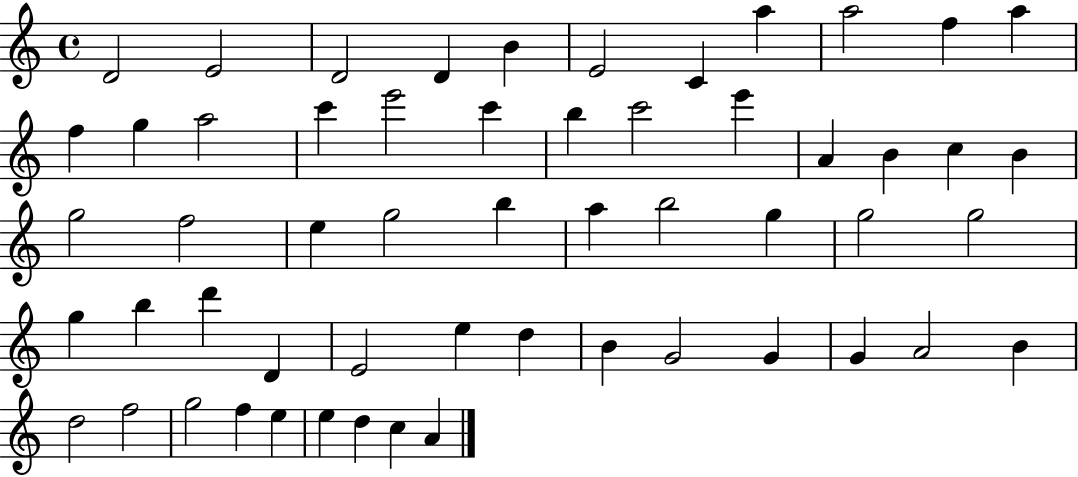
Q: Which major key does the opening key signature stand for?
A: C major